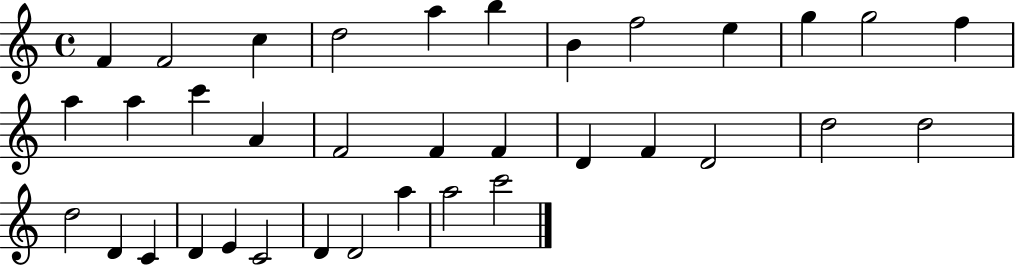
F4/q F4/h C5/q D5/h A5/q B5/q B4/q F5/h E5/q G5/q G5/h F5/q A5/q A5/q C6/q A4/q F4/h F4/q F4/q D4/q F4/q D4/h D5/h D5/h D5/h D4/q C4/q D4/q E4/q C4/h D4/q D4/h A5/q A5/h C6/h